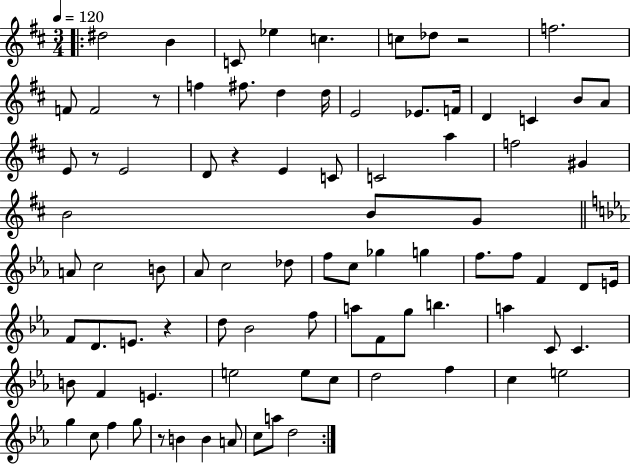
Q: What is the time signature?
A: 3/4